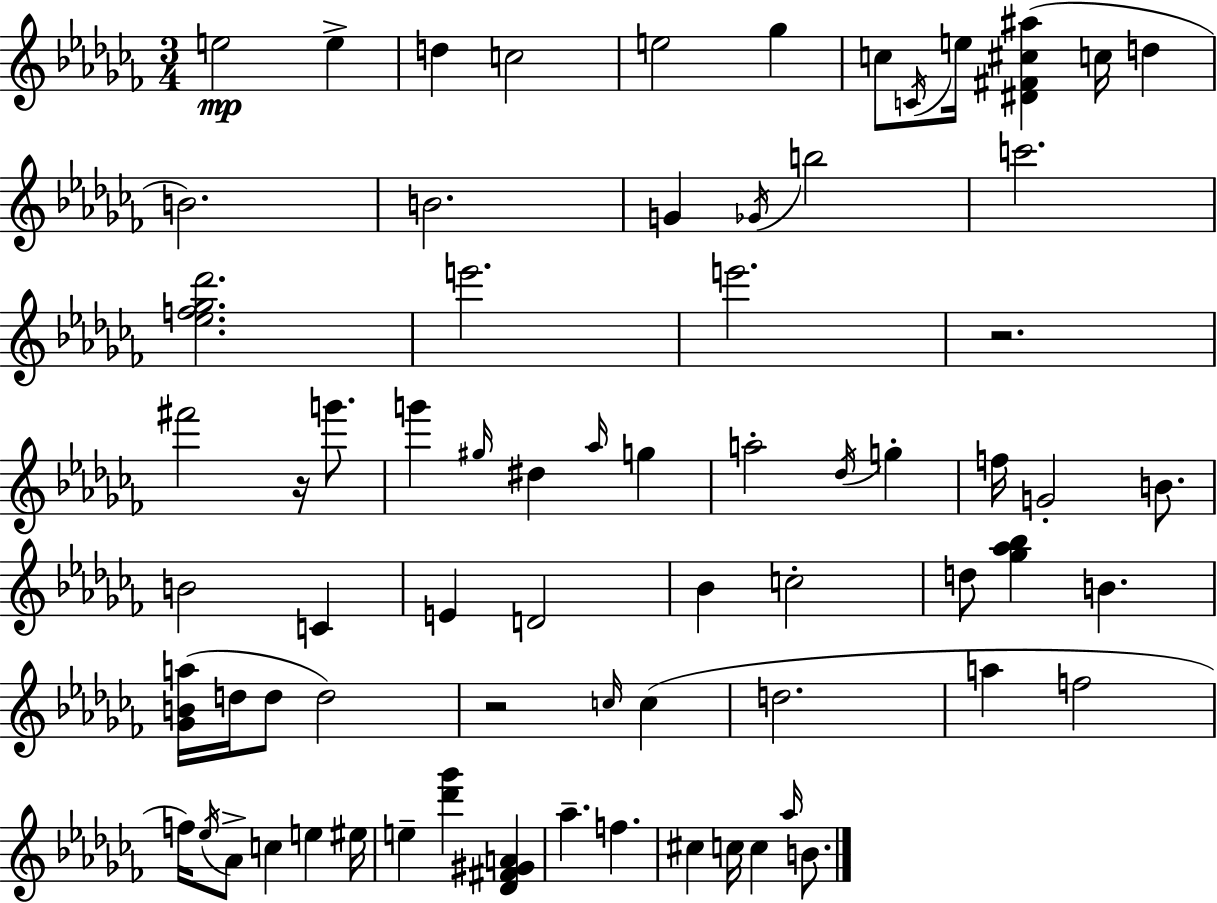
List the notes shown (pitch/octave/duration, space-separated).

E5/h E5/q D5/q C5/h E5/h Gb5/q C5/e {C4/s} E5/s [D#4,F#4,C#5,A#5]/q C5/s D5/q B4/h. B4/h. G4/q {Gb4/s} B5/h C6/h. [Eb5,F5,Gb5,Db6]/h. E6/h. E6/h. R/h. F#6/h R/s G6/e. G6/q {G#5/s} D#5/q {Ab5/s} G5/q A5/h {Db5/s} G5/q F5/s G4/h B4/e. B4/h C4/q E4/q D4/h Bb4/q C5/h D5/e [Gb5,Ab5,Bb5]/q B4/q. [Gb4,B4,A5]/s D5/s D5/e D5/h R/h {C5/s} C5/q D5/h. A5/q F5/h F5/s {Eb5/s} Ab4/e C5/q E5/q E#5/s E5/q [Db6,Gb6]/q [Db4,F#4,G#4,A4]/q Ab5/q. F5/q. C#5/q C5/s C5/q {Ab5/s} B4/e.